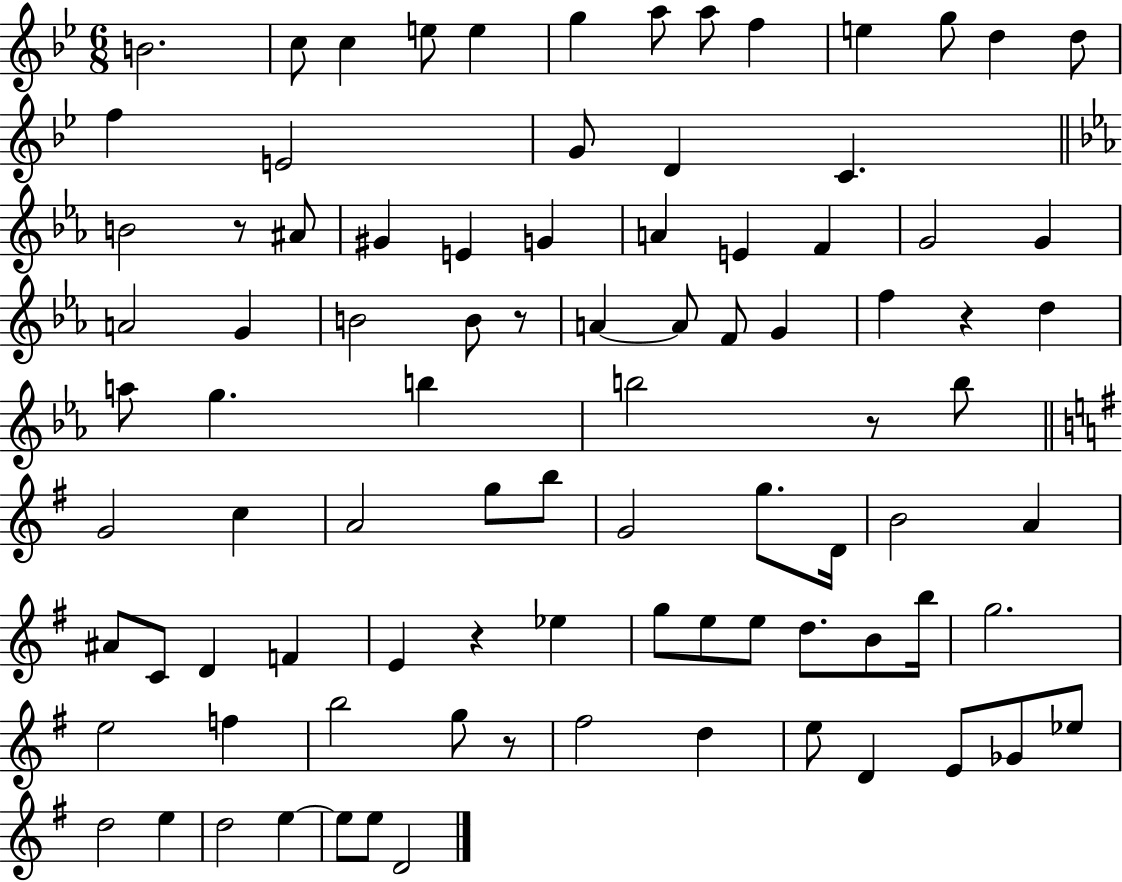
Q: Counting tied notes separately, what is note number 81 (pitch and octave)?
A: E5